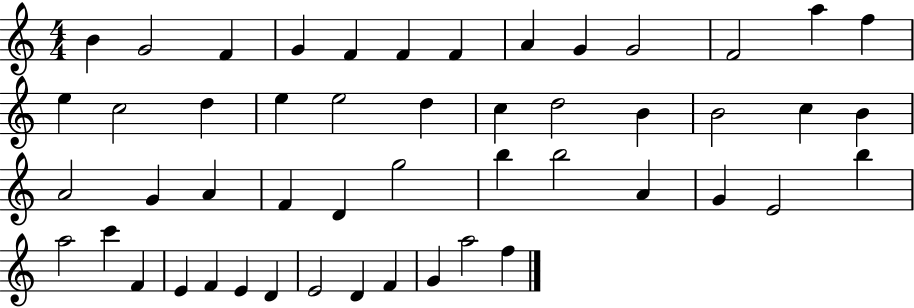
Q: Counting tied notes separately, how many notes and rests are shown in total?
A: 50